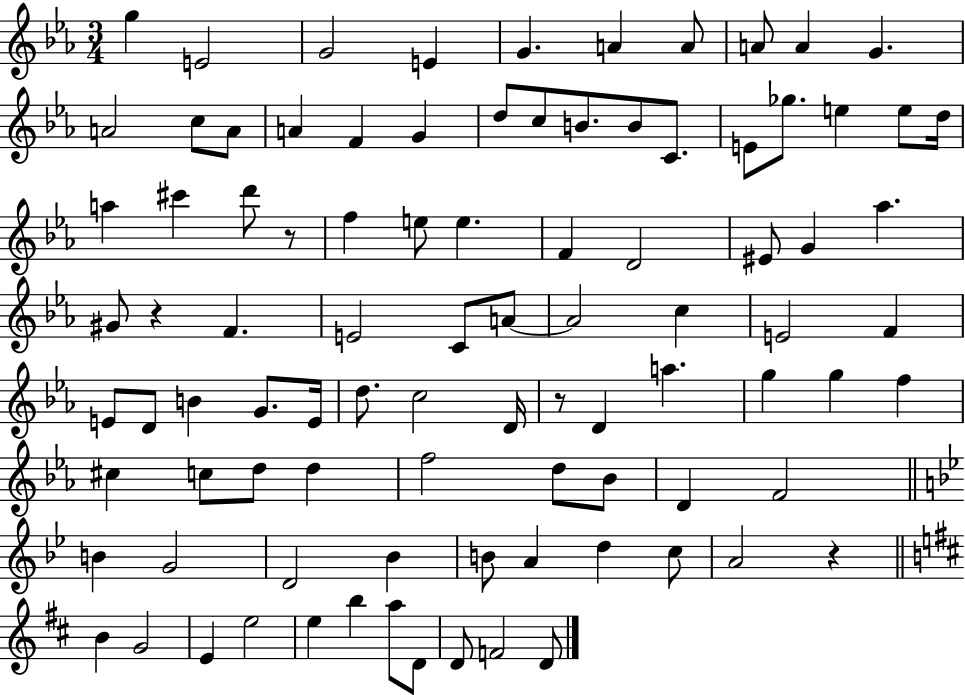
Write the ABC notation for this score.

X:1
T:
M:3/4
L:1/8
K:Eb
g2 =E4 | G4 =E2 | G3 =A2 =A | =A =A2 G3 |
=A4 c =A | =A2 F2 G2 | d c =B3/2 =B C3/2 | =E _g3/2 =e2 =e d/2 |
=a2 ^c'2 d' z | f2 =e =e3 | F2 D4 | ^E G2 a3 |
^G z2 F3 | =E4 C =A- | =A4 c2 | =E4 F2 |
=E D =B2 G3/2 =E/2 | d3/2 c4 D/2 | z D2 =a3 | g2 g2 f2 |
^c2 =c d d2 | f4 d B | D2 F4 ||
K:Bb
=B2 G4 | D4 B2 | =B A2 d2 c | A4 z2 ||
K:Bm
B2 G4 | E2 e4 | e2 b2 a D | D =F4 D |]